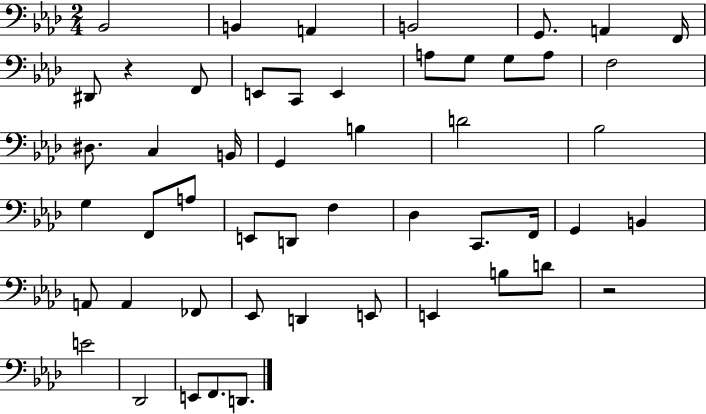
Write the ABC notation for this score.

X:1
T:
M:2/4
L:1/8
K:Ab clef=bass
B,,4 | =B,,2 =A,,2 | =B,,4 | G,,3/2 =A,,2 F,,/2 |
^D,, z2 F,, | =E,, C,, =E,,2 | =A, G, G, =A, | F,4 |
^D,3/2 C,2 =B,,/2 | G,,2 =B,2 | =D4 | B,4 |
G,2 F,, =A, | =E,, =D,, F,2 | D,2 C,,3/2 F,,/2 | G,,2 =B,,2 |
=A,, =A,,2 _F,, | E,, =D,,2 =E,, | =E,,2 =B, =D | z4 |
=E4 | D,,4 | =E,, F,,3/2 =D,,3/2 |]